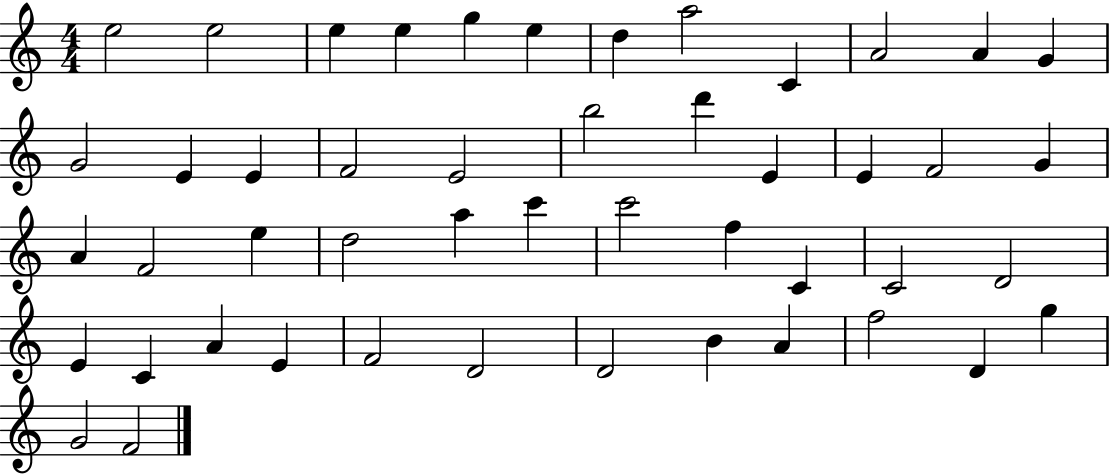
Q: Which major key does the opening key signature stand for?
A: C major